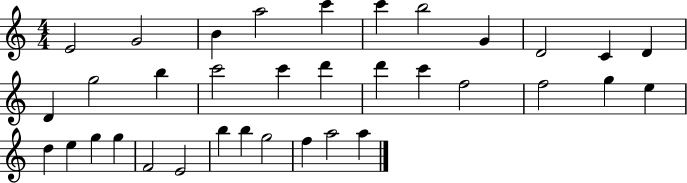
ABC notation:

X:1
T:
M:4/4
L:1/8
K:C
E4 G4 | B2 a4 c'2 | c'2 b4 G2 | D4 C2 D2 |
D2 g4 b2 | c'4 c'2 d'2 | d'2 c'2 f4 | f4 g2 e2 |
d2 e2 g2 g2 | F4 E4 | b2 b2 g4 | f2 a4 a2 |]